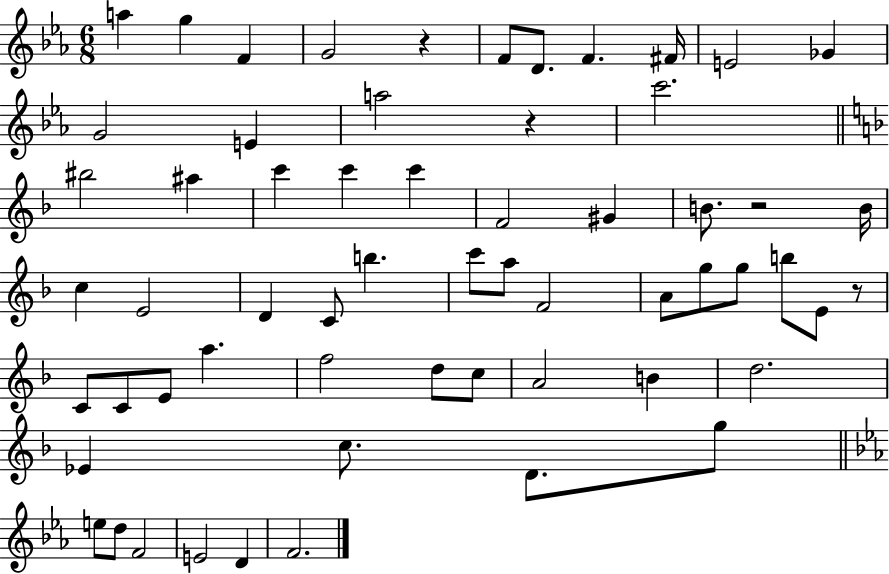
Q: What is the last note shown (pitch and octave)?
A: F4